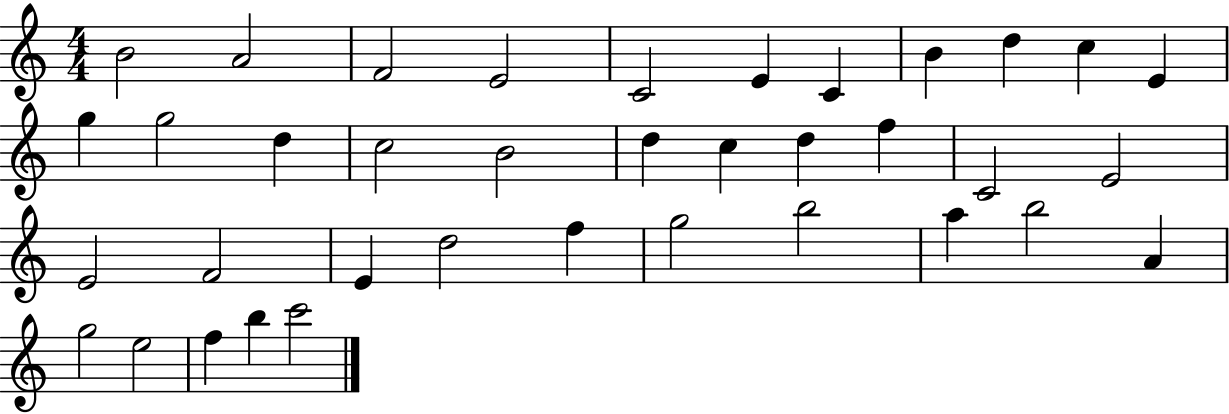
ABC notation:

X:1
T:
M:4/4
L:1/8
K:C
B4 A4 | F4 E4 | C4 E2 C2 | B2 d2 c2 E2 |
g2 g4 d2 | c4 B4 | d2 c2 d2 f2 | C4 E4 |
E4 F4 | E2 d4 f2 | g4 b4 | a2 b4 A2 |
g4 e4 | f2 b2 c'4 |]